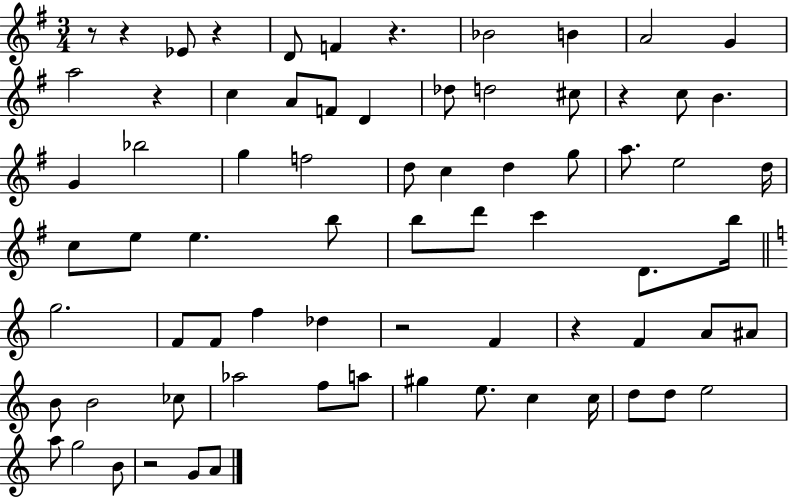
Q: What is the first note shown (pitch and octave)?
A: Eb4